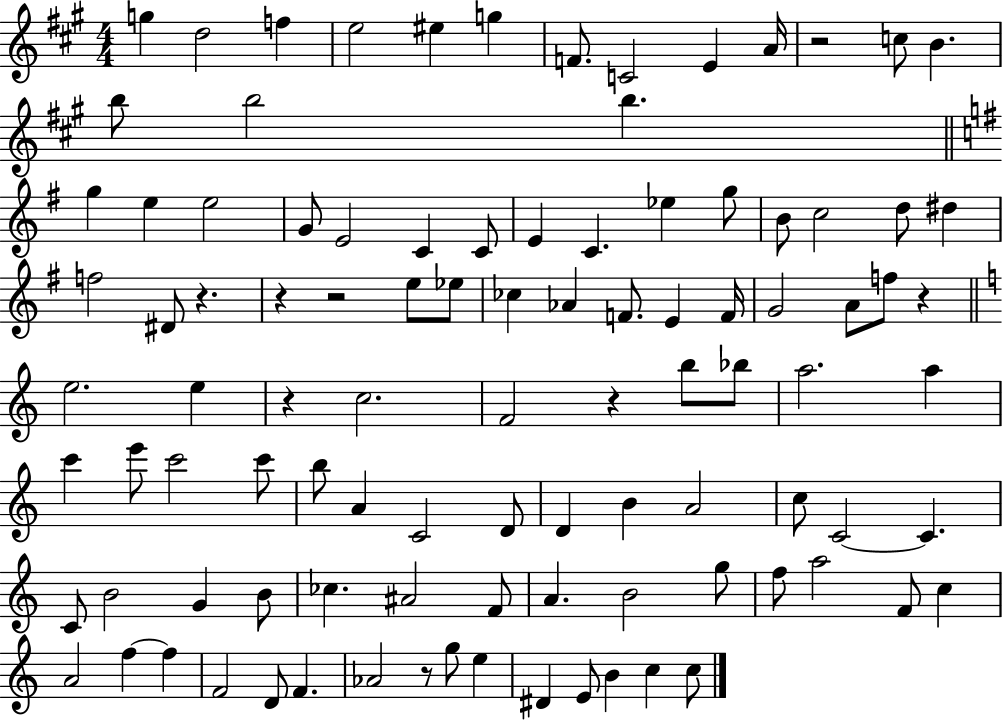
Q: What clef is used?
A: treble